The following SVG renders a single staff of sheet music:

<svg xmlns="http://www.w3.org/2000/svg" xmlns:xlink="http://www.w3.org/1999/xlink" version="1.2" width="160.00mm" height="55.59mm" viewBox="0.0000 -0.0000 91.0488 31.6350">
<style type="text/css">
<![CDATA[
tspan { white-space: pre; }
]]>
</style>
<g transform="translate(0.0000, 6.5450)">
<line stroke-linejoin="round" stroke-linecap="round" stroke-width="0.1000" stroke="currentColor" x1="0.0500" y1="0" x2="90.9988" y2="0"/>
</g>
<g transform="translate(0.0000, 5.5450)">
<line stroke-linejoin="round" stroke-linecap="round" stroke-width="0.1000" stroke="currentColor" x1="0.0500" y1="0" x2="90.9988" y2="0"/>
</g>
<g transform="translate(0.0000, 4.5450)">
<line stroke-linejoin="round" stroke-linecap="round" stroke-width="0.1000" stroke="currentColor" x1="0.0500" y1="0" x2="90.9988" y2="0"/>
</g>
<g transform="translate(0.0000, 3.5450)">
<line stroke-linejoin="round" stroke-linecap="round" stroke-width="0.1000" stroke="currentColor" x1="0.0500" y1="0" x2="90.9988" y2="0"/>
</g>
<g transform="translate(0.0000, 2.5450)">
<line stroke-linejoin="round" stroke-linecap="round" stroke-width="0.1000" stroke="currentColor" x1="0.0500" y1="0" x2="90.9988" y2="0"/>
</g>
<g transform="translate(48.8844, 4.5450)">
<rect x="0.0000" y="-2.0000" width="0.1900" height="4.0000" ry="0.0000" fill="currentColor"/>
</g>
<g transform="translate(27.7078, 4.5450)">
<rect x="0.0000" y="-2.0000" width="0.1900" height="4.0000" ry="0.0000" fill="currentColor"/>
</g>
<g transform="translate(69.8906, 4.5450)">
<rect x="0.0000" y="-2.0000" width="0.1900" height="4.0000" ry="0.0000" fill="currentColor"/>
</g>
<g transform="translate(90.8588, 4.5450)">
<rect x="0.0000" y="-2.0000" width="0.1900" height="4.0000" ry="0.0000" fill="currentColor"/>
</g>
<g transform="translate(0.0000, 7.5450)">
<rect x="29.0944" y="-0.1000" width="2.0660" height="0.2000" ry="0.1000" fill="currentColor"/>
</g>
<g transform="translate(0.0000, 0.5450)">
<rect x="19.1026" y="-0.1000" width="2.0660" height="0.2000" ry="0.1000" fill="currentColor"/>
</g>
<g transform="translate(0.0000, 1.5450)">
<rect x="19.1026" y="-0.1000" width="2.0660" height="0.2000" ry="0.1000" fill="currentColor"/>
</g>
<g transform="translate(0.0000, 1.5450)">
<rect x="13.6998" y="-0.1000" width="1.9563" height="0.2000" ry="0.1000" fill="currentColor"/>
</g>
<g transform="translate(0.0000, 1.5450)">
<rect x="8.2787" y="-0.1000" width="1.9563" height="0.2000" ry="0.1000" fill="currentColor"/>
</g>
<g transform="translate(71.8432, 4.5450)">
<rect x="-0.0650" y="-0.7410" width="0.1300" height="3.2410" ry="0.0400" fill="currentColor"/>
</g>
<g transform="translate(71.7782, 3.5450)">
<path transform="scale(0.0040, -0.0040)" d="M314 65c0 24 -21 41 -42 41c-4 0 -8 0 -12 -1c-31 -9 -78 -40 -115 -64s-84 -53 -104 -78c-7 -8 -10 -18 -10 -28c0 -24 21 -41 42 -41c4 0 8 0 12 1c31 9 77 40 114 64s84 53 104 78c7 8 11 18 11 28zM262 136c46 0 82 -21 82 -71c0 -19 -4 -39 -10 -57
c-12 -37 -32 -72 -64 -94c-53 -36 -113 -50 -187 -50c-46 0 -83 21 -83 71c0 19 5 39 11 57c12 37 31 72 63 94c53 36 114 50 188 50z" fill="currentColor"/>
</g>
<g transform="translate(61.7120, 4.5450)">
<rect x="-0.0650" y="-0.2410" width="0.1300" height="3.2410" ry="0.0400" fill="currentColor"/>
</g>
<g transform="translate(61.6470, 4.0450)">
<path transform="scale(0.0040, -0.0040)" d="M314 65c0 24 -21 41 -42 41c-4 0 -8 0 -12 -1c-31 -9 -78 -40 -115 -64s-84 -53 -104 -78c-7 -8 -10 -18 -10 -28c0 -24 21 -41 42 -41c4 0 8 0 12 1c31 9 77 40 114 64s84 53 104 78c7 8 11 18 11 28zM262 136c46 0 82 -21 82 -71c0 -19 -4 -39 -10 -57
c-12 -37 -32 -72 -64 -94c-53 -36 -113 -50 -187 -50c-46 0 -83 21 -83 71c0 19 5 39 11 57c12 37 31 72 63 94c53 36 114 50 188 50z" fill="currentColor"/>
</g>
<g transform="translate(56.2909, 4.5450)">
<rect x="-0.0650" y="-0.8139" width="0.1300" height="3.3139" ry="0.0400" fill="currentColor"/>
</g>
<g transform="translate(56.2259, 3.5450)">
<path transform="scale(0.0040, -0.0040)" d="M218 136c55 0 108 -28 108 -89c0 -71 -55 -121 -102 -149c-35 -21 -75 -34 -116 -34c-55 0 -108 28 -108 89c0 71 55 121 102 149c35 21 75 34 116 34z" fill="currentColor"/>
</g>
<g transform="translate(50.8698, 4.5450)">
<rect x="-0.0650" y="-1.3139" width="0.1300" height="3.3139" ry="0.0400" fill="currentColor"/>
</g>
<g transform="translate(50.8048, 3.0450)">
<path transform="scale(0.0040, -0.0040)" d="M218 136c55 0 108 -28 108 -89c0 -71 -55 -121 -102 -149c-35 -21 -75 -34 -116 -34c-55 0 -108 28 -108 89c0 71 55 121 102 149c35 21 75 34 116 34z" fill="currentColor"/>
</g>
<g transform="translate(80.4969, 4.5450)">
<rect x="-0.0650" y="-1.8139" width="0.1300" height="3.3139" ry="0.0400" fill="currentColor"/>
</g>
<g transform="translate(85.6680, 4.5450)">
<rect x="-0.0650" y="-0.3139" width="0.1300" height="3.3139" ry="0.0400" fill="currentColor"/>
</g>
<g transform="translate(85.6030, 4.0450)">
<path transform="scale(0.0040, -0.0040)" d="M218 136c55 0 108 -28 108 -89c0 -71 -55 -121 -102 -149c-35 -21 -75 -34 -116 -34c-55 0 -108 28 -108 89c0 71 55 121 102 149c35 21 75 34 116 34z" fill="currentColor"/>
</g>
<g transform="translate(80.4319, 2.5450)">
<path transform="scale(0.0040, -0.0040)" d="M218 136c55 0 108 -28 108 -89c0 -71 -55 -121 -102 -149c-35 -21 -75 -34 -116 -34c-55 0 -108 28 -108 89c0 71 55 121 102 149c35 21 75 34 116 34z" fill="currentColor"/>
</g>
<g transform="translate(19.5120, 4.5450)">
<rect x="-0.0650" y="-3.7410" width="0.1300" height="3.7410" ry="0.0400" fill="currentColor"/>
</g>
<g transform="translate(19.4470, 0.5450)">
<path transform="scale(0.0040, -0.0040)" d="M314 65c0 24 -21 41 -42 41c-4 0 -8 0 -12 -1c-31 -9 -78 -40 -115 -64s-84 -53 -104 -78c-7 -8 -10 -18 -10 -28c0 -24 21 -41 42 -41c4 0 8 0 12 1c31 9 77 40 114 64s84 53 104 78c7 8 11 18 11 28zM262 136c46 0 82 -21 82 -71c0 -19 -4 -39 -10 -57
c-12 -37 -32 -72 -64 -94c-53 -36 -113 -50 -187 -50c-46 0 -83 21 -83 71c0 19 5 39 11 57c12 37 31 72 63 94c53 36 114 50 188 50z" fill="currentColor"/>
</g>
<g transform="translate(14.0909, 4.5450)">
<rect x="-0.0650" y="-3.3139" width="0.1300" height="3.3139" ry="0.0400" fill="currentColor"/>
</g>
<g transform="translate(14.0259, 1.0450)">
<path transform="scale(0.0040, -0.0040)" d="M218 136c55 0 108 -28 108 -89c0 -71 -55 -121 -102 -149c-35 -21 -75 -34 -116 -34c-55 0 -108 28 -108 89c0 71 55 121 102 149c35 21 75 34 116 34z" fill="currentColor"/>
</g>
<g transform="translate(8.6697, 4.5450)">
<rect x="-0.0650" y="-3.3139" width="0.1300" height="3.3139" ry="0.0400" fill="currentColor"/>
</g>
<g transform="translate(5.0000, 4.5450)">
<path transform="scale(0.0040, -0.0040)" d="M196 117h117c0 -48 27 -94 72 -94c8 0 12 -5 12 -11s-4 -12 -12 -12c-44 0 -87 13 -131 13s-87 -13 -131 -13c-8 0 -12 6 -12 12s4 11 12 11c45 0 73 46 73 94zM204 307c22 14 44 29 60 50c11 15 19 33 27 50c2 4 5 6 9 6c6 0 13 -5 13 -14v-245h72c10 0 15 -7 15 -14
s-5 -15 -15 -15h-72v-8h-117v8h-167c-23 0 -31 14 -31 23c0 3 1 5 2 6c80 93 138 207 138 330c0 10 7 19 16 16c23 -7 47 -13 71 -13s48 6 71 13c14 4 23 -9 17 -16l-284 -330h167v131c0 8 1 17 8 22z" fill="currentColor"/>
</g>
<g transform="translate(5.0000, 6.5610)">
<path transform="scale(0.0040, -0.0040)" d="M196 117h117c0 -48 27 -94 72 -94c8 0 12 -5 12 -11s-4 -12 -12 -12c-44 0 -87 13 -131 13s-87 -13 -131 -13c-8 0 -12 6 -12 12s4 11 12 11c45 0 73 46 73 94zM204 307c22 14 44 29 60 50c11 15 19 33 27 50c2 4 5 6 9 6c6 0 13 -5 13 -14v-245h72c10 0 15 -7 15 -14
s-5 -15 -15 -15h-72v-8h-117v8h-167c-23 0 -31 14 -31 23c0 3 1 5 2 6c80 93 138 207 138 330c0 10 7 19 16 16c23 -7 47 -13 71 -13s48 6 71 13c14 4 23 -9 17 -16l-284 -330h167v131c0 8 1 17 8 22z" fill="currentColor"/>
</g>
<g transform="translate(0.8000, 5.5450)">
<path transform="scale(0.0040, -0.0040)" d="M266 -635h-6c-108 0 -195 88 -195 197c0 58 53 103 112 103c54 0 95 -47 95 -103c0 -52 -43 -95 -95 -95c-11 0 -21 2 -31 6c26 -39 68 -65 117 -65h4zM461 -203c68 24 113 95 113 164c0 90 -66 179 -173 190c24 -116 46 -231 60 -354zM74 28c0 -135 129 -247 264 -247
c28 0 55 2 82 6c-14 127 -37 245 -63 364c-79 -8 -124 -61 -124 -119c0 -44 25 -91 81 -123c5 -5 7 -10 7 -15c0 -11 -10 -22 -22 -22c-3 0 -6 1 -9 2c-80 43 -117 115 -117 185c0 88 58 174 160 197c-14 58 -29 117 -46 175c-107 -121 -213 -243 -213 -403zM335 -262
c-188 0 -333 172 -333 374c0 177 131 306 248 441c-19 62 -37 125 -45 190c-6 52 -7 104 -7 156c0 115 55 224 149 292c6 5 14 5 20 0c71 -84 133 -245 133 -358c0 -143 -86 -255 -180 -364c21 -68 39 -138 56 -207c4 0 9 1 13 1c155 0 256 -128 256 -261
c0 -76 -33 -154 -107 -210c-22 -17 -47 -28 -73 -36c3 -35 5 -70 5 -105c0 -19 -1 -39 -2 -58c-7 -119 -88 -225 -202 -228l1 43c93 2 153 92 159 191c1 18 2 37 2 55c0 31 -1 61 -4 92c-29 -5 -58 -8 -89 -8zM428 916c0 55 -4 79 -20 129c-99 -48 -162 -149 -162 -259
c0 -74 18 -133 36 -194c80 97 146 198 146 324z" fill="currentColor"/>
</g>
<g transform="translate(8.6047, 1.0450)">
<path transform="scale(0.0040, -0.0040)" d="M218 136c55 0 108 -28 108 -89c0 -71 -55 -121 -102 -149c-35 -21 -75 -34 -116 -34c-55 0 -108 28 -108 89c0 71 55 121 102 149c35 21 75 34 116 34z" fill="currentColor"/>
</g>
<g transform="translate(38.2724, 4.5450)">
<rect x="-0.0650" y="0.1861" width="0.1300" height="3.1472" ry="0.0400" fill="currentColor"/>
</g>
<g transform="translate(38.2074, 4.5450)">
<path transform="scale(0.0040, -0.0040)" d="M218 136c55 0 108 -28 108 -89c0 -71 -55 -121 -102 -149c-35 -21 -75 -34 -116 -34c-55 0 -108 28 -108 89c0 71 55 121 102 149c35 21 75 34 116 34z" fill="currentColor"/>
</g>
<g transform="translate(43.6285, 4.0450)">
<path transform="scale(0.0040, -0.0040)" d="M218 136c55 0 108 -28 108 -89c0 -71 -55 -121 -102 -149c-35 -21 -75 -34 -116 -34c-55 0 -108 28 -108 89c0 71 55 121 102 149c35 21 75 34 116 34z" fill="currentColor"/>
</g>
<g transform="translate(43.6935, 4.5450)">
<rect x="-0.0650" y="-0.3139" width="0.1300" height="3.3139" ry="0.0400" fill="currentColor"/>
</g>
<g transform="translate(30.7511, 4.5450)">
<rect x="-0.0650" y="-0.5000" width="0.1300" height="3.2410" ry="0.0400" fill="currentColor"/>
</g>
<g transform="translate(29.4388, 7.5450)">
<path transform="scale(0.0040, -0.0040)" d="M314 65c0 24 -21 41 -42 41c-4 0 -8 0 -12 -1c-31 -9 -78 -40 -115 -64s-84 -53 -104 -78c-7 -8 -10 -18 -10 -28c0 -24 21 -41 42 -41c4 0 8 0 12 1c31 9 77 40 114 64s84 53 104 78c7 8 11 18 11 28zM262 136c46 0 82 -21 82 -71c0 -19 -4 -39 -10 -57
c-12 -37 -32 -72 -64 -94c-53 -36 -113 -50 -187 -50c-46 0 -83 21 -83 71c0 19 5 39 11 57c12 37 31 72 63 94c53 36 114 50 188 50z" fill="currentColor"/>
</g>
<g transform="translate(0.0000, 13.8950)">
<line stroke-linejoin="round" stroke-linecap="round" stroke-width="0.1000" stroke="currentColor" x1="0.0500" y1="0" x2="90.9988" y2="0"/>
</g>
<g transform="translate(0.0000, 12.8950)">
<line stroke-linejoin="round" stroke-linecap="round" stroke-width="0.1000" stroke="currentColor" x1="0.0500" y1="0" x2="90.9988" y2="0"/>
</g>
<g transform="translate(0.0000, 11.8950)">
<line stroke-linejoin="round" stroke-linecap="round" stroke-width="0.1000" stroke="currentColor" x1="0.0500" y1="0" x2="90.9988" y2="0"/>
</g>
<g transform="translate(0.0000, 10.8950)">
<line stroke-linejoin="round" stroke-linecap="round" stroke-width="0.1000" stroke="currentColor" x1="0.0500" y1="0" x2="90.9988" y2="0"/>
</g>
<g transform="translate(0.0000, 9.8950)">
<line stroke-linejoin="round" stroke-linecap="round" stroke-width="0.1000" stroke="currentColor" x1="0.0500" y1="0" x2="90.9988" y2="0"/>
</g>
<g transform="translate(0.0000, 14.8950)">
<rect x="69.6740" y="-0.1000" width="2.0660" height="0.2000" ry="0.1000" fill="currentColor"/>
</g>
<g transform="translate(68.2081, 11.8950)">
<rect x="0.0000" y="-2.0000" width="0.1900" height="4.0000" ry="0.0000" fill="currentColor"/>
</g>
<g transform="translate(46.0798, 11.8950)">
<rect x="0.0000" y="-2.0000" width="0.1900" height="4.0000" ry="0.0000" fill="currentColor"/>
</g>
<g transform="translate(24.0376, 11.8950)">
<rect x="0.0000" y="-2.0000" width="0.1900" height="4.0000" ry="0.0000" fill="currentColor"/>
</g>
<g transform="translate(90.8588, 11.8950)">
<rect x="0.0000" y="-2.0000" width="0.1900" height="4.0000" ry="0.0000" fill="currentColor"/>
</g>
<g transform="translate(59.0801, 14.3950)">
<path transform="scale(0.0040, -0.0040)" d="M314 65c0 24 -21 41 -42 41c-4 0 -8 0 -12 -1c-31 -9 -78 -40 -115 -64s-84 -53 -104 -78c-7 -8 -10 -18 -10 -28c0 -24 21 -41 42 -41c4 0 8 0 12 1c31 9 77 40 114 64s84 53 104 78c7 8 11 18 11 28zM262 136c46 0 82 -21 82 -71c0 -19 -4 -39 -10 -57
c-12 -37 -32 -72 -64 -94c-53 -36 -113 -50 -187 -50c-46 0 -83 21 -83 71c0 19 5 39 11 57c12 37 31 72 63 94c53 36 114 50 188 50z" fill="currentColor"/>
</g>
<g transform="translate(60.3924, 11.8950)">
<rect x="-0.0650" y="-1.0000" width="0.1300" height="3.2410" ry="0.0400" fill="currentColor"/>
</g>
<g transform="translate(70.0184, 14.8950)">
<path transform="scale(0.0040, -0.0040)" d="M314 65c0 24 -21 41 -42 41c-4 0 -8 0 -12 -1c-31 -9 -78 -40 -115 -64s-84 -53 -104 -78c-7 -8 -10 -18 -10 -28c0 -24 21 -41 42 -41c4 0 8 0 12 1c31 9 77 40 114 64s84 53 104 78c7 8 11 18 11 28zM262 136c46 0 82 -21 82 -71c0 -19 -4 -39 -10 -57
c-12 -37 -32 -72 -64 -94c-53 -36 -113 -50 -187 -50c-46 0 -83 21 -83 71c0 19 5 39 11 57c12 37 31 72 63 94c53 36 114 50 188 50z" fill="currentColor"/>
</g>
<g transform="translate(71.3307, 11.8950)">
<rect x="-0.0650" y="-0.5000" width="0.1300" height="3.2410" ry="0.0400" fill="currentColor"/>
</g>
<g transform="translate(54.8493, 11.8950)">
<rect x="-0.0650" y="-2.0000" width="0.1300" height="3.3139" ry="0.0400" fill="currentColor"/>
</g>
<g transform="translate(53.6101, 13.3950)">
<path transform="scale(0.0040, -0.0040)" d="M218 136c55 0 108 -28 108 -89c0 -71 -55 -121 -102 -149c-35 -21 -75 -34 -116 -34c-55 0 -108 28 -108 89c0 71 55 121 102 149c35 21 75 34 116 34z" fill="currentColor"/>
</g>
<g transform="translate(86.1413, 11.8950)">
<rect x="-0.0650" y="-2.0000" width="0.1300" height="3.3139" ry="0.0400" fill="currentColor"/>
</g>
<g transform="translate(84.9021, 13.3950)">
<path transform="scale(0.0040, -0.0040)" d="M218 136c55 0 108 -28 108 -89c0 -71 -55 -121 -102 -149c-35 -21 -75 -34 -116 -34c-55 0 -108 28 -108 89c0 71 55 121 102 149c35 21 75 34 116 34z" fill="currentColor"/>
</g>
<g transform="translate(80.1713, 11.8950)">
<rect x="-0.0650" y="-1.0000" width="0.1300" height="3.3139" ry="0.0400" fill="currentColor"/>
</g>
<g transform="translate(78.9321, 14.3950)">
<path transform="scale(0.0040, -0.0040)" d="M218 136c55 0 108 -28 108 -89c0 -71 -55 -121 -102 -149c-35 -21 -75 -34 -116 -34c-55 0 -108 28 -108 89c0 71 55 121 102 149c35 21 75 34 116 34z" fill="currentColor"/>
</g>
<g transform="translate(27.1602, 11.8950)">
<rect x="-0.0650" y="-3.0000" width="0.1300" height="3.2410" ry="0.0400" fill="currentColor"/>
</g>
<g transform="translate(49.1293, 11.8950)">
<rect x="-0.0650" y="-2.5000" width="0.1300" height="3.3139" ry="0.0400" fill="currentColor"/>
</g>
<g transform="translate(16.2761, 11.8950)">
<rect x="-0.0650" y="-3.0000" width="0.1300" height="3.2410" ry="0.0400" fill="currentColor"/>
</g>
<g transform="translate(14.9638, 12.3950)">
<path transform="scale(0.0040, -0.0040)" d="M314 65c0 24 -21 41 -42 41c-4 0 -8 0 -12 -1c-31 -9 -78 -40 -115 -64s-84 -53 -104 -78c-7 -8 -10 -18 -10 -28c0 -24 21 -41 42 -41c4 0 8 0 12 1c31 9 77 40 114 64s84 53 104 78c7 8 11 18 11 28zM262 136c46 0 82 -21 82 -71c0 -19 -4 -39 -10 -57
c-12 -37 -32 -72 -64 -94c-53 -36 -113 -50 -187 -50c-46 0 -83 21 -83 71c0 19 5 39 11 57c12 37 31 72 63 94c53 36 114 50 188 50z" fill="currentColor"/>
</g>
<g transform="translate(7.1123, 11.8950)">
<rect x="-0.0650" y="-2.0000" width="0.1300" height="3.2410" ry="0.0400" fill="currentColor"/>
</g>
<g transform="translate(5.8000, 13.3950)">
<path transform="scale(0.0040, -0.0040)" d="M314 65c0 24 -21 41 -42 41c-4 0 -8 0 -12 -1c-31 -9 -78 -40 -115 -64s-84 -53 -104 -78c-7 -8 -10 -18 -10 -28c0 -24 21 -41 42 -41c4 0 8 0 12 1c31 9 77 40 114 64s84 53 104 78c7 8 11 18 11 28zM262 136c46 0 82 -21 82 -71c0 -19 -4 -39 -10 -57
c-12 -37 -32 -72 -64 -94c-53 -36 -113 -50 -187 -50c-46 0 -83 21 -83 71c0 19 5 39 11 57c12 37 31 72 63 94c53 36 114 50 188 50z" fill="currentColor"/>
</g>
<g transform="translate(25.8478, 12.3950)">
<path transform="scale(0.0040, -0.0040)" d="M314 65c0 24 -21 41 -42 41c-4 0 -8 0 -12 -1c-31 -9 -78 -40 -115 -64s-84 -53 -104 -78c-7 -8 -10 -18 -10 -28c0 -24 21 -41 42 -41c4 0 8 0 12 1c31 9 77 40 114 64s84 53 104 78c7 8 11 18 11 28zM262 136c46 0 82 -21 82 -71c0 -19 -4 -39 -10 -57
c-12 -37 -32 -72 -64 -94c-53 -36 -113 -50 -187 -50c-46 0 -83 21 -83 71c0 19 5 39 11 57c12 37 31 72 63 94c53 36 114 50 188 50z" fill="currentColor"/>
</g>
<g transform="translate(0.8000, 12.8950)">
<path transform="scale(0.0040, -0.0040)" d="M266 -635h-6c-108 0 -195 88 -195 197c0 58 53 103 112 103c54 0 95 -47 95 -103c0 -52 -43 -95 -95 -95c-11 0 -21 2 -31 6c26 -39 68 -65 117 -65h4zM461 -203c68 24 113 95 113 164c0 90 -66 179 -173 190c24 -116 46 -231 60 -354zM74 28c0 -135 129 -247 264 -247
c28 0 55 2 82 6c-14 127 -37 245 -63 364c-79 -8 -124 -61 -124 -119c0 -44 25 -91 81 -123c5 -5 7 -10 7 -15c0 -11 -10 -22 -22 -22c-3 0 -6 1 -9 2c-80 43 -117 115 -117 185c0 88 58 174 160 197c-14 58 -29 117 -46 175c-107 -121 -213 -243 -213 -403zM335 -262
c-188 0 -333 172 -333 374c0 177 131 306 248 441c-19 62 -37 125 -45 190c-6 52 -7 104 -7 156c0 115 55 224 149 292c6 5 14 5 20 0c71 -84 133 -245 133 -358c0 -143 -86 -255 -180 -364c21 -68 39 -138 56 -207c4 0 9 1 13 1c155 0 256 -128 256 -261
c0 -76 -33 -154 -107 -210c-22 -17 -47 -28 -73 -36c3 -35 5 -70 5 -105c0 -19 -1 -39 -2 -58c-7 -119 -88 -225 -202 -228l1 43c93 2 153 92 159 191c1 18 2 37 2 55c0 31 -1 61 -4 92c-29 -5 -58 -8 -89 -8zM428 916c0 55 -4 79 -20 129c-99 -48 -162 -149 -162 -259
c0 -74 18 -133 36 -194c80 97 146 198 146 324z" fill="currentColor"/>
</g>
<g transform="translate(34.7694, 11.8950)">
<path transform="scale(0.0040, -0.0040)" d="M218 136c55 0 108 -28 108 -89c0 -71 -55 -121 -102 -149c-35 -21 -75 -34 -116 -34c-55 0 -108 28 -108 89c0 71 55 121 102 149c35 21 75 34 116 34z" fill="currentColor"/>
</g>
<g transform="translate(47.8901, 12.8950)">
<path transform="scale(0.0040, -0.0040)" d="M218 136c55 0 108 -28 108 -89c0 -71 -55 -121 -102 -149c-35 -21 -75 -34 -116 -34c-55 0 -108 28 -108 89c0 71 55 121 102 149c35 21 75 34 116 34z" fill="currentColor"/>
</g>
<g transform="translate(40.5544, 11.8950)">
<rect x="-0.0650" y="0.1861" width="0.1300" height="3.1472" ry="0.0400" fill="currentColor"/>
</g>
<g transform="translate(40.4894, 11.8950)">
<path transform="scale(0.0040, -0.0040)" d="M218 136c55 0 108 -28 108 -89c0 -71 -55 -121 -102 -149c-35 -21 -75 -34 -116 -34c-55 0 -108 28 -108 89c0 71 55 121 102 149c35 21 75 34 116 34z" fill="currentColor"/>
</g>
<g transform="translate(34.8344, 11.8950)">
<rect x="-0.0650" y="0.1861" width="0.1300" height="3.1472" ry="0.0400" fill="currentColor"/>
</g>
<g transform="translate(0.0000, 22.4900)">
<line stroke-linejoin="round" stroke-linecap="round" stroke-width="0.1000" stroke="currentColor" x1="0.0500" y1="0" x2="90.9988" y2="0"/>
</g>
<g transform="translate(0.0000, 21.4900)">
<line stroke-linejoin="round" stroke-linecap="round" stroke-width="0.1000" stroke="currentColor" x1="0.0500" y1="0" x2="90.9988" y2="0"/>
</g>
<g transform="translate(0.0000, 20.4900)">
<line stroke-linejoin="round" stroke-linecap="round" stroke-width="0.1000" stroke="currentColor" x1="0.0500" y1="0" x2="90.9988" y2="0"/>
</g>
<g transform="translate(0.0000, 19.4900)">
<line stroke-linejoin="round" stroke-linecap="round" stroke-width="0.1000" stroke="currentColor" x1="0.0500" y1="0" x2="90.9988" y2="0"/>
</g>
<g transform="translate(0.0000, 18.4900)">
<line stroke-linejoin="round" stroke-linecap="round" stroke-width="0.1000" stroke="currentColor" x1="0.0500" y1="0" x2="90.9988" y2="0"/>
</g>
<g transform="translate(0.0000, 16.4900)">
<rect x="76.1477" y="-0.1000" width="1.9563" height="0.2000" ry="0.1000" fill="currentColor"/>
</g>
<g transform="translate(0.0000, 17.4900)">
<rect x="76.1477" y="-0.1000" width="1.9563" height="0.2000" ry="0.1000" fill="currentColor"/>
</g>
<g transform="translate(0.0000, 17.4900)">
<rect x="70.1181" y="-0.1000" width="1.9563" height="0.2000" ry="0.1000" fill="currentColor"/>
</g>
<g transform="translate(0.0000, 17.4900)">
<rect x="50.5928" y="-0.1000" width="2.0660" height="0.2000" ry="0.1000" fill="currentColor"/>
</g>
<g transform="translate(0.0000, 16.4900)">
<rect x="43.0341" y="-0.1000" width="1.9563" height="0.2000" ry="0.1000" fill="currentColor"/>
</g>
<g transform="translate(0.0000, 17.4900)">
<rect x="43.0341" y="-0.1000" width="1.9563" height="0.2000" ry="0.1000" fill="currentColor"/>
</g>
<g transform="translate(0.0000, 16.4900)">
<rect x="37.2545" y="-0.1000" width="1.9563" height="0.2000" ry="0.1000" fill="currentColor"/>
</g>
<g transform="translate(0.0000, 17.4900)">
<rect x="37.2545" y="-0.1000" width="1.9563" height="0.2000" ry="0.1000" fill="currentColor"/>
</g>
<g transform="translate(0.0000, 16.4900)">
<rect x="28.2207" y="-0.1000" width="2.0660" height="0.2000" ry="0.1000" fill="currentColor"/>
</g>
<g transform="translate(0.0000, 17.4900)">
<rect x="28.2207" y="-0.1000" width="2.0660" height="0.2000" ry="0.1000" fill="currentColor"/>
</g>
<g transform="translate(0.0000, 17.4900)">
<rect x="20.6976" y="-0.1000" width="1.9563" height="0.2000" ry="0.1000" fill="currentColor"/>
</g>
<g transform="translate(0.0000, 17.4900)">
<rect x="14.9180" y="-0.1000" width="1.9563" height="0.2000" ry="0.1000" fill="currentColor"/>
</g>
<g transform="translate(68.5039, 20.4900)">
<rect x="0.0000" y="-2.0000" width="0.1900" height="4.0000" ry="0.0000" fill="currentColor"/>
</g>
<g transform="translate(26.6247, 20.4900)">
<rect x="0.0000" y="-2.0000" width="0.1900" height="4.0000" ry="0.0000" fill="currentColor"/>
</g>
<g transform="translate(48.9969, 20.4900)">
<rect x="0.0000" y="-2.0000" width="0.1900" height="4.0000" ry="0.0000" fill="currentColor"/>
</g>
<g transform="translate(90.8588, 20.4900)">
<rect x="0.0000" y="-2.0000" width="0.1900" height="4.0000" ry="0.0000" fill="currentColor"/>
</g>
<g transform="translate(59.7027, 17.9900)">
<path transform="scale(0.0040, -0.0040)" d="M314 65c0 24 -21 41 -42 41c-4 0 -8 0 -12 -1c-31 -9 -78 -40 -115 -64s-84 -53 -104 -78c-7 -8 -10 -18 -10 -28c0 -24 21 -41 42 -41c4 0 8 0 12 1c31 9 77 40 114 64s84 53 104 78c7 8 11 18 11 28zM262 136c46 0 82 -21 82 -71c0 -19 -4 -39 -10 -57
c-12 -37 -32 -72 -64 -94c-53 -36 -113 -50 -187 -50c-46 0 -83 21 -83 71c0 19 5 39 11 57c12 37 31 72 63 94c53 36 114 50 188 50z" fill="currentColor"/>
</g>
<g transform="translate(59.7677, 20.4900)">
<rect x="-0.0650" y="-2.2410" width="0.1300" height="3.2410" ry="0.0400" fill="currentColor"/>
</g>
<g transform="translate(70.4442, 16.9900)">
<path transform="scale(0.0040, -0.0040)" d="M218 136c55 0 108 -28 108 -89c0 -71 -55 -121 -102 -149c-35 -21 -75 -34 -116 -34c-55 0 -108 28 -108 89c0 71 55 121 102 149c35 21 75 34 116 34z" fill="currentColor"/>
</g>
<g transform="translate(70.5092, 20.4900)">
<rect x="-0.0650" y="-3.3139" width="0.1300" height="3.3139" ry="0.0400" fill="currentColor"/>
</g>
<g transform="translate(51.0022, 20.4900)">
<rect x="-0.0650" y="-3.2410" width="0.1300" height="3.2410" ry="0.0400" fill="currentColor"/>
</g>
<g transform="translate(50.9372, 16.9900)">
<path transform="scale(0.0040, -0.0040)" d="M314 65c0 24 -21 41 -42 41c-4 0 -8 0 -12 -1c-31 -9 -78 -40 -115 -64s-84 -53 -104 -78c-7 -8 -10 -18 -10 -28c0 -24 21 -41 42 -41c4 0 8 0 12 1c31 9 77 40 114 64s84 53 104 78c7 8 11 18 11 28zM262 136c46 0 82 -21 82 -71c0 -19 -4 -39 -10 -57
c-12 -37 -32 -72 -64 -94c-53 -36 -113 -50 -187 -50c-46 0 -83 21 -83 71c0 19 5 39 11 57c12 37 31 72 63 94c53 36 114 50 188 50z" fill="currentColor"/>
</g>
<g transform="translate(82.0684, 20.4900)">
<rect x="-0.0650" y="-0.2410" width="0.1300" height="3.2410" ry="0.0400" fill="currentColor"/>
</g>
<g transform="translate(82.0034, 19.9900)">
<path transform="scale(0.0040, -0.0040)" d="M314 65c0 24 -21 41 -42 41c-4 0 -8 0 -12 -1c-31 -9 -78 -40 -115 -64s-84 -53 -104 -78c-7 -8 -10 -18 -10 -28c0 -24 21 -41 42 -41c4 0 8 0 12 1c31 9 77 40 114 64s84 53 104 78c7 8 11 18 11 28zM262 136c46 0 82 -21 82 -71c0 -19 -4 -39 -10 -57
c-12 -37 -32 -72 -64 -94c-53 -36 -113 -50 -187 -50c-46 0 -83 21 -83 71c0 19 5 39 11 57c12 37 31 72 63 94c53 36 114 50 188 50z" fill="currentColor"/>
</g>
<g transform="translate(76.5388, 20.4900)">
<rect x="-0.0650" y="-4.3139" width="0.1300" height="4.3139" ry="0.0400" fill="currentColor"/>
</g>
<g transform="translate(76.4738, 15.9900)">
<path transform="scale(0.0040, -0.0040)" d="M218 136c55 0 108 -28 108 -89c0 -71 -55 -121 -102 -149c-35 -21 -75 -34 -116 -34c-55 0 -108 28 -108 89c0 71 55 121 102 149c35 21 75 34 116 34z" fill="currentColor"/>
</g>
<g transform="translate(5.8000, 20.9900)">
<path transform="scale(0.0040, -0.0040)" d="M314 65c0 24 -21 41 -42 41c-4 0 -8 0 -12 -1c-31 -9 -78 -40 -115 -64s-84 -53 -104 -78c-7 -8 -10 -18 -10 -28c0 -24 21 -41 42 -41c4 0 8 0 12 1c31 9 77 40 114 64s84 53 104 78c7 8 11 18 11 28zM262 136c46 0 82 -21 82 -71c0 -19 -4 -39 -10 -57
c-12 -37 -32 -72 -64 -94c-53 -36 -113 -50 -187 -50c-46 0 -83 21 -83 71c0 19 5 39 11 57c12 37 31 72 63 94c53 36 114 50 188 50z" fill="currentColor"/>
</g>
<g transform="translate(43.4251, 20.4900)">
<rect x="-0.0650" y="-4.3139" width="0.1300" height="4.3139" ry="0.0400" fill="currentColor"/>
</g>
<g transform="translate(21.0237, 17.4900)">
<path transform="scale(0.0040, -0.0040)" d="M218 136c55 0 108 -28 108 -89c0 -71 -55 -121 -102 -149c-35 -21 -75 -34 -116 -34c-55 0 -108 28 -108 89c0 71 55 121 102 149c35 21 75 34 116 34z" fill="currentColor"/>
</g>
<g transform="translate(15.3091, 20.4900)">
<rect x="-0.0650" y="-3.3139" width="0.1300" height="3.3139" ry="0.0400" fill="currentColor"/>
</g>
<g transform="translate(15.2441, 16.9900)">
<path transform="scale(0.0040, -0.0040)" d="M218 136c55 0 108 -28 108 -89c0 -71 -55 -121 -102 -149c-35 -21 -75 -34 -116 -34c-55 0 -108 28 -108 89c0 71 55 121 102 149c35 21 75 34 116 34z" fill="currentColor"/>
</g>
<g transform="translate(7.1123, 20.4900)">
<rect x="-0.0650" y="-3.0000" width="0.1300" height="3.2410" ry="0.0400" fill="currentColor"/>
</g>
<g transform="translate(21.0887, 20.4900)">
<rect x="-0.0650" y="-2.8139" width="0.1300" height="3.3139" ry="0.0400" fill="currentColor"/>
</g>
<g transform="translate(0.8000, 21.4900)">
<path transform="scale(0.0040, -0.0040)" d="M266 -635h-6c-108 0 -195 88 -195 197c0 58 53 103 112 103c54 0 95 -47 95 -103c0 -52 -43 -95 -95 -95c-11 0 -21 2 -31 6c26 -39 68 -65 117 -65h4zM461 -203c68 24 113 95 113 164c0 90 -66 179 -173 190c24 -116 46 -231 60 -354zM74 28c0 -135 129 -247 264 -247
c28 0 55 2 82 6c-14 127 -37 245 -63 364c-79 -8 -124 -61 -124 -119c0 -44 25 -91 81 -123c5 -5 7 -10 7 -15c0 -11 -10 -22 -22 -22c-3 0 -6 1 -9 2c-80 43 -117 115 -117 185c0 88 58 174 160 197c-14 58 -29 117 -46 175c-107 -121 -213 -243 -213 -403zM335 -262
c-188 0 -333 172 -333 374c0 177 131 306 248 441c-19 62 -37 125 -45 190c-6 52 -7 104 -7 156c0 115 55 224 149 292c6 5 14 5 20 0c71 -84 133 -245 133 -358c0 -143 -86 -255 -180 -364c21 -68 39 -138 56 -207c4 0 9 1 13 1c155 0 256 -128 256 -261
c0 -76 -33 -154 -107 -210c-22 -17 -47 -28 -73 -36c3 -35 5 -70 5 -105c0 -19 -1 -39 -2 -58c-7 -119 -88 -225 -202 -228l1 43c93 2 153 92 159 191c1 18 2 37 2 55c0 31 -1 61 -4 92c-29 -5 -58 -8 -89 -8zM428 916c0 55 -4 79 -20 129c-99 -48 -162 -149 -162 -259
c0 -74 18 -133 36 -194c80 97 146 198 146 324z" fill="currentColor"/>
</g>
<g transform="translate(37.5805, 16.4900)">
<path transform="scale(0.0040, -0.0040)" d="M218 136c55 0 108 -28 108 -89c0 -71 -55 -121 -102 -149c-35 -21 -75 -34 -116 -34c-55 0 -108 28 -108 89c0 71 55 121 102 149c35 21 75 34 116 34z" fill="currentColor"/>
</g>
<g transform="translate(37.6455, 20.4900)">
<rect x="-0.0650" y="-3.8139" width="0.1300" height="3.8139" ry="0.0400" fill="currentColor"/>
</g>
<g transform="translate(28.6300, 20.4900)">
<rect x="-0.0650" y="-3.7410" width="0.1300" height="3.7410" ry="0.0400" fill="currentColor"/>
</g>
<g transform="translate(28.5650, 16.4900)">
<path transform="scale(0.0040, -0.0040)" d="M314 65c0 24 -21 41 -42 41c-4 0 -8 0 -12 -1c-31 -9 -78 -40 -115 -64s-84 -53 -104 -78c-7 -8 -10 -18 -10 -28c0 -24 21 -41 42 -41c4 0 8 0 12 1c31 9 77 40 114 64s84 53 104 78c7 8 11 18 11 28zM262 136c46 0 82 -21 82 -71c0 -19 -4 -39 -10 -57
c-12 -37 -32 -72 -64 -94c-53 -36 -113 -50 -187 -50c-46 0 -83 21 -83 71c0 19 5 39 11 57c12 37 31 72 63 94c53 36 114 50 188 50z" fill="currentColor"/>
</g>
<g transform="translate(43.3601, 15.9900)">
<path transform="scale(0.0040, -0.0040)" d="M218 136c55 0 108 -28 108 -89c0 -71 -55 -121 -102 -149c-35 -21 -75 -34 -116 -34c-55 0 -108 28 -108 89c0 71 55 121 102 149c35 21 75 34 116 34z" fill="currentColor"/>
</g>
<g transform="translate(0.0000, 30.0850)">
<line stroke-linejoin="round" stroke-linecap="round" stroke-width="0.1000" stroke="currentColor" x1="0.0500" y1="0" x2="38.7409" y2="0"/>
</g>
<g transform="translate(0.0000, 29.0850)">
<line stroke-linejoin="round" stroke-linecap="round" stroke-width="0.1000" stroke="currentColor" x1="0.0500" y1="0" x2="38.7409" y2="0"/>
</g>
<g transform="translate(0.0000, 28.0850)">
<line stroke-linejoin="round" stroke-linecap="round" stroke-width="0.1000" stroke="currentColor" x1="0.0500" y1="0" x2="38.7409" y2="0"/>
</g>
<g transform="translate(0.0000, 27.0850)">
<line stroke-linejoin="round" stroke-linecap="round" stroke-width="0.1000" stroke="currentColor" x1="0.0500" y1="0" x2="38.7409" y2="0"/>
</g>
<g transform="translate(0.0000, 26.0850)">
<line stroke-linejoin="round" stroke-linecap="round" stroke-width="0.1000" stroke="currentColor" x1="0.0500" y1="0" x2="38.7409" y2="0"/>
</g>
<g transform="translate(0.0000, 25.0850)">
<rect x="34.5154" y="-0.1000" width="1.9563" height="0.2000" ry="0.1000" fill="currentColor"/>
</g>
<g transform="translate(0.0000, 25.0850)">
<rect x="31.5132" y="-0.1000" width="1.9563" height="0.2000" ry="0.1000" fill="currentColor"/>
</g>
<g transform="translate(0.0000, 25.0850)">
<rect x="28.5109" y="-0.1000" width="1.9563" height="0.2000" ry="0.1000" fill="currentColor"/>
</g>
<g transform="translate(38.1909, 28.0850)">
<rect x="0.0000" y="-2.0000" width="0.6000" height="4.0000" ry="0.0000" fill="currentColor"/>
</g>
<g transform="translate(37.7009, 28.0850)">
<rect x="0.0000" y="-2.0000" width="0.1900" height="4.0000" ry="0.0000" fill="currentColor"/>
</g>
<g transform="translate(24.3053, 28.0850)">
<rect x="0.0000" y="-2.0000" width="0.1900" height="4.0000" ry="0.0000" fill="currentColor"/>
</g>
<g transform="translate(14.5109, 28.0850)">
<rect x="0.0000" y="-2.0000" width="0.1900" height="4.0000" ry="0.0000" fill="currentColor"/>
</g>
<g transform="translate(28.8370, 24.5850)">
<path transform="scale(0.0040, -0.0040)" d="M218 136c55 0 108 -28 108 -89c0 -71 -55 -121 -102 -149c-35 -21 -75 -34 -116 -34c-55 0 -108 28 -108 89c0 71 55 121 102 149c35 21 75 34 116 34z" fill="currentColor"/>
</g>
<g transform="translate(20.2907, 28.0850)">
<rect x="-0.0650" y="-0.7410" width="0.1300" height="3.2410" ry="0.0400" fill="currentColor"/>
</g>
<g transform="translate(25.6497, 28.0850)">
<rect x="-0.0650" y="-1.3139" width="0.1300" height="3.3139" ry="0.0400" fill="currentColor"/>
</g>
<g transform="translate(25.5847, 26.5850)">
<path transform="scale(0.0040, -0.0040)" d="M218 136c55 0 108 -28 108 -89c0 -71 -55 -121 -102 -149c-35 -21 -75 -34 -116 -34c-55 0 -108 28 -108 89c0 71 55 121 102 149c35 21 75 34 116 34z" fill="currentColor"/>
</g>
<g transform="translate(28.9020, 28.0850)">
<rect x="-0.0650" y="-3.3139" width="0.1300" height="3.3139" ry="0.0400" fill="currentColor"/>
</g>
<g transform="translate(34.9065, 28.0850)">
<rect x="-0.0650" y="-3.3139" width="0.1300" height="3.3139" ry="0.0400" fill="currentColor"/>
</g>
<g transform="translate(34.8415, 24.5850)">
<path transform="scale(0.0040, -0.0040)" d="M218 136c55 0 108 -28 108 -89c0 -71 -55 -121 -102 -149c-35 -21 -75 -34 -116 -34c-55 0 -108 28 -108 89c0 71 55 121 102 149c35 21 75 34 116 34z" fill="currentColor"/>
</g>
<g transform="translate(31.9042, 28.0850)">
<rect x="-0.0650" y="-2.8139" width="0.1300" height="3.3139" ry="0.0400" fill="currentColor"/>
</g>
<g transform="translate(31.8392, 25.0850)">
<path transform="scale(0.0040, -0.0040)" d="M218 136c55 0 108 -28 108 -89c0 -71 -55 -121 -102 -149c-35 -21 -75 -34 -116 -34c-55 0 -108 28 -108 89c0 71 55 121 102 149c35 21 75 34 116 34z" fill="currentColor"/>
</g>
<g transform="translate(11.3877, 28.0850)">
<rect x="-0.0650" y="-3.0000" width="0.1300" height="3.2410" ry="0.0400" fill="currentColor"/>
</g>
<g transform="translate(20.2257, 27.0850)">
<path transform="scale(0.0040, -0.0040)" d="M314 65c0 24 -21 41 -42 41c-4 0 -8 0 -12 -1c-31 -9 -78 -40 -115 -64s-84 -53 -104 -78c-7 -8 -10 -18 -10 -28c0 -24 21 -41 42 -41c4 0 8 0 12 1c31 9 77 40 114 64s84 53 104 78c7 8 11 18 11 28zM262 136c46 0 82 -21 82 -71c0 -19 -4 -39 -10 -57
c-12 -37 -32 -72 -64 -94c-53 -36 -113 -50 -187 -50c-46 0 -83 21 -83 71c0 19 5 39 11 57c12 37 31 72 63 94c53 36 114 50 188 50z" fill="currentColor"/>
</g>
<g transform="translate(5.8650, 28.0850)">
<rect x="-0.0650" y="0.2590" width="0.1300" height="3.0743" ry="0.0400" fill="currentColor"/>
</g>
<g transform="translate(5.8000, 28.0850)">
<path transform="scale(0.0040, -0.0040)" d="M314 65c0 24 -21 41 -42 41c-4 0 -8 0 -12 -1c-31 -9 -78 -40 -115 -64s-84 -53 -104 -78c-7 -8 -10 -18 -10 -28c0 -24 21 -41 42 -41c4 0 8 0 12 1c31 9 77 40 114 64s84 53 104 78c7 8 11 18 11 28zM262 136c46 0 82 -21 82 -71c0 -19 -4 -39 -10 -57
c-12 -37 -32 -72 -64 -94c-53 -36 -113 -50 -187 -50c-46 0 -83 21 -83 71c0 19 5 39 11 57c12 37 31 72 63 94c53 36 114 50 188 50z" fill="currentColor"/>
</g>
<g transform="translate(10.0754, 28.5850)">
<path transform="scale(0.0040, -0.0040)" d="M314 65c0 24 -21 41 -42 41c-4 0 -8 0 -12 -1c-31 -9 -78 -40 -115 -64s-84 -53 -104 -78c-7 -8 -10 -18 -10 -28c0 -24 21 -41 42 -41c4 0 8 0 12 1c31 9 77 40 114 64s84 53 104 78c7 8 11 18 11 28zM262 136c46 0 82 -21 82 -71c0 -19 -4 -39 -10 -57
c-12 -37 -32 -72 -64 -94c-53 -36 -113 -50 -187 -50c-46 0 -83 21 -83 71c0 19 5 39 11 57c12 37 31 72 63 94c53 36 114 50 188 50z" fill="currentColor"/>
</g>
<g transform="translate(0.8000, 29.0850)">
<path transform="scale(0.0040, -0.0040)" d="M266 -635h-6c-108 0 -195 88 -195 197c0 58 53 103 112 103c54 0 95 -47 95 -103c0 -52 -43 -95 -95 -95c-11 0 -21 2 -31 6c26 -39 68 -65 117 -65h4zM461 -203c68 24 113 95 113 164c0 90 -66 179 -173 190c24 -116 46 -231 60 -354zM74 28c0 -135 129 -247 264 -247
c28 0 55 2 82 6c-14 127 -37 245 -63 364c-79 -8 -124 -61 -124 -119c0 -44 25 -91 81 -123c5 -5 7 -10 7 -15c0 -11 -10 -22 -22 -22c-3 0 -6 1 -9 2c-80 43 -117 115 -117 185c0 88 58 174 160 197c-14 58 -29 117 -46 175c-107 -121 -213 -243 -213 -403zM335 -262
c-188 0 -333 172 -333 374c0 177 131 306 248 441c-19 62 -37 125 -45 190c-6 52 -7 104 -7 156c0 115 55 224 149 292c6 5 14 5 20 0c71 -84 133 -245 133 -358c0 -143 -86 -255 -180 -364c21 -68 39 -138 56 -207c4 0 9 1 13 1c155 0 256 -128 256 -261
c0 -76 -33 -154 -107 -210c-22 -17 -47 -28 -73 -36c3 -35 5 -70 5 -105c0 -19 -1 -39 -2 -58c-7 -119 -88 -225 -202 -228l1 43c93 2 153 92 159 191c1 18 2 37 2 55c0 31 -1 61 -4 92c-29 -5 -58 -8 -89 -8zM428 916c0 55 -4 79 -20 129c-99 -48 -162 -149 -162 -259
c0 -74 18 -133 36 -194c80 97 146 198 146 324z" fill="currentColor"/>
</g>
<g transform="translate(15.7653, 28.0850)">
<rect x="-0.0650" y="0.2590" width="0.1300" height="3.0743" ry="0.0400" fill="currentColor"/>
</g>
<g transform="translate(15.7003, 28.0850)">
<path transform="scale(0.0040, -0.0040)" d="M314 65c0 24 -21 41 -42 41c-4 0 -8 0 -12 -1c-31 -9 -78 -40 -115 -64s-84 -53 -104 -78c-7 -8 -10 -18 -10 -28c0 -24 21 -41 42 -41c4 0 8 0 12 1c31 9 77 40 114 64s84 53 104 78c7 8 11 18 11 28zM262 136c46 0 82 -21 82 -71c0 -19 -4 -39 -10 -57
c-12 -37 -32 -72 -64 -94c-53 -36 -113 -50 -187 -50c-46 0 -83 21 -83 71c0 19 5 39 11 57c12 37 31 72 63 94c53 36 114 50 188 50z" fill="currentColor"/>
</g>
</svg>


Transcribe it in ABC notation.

X:1
T:
M:4/4
L:1/8
K:C
b2 b2 c'4 | C4 B2 c2 | e2 d2 c4 | d4 f2 c2 |
F4 A4 | A4 B2 B2 | G2 F2 D4 | C4 D2 F2 |
A4 b2 a2 | c'4 c'2 d'2 | b4 g4 | b2 d'2 c4 |
B4 A4 | B4 d4 | e2 b2 a2 b2 |]